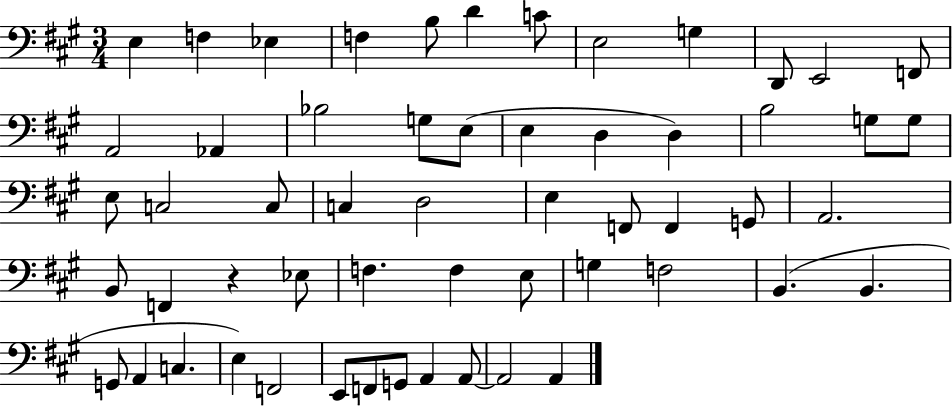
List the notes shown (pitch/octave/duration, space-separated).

E3/q F3/q Eb3/q F3/q B3/e D4/q C4/e E3/h G3/q D2/e E2/h F2/e A2/h Ab2/q Bb3/h G3/e E3/e E3/q D3/q D3/q B3/h G3/e G3/e E3/e C3/h C3/e C3/q D3/h E3/q F2/e F2/q G2/e A2/h. B2/e F2/q R/q Eb3/e F3/q. F3/q E3/e G3/q F3/h B2/q. B2/q. G2/e A2/q C3/q. E3/q F2/h E2/e F2/e G2/e A2/q A2/e A2/h A2/q